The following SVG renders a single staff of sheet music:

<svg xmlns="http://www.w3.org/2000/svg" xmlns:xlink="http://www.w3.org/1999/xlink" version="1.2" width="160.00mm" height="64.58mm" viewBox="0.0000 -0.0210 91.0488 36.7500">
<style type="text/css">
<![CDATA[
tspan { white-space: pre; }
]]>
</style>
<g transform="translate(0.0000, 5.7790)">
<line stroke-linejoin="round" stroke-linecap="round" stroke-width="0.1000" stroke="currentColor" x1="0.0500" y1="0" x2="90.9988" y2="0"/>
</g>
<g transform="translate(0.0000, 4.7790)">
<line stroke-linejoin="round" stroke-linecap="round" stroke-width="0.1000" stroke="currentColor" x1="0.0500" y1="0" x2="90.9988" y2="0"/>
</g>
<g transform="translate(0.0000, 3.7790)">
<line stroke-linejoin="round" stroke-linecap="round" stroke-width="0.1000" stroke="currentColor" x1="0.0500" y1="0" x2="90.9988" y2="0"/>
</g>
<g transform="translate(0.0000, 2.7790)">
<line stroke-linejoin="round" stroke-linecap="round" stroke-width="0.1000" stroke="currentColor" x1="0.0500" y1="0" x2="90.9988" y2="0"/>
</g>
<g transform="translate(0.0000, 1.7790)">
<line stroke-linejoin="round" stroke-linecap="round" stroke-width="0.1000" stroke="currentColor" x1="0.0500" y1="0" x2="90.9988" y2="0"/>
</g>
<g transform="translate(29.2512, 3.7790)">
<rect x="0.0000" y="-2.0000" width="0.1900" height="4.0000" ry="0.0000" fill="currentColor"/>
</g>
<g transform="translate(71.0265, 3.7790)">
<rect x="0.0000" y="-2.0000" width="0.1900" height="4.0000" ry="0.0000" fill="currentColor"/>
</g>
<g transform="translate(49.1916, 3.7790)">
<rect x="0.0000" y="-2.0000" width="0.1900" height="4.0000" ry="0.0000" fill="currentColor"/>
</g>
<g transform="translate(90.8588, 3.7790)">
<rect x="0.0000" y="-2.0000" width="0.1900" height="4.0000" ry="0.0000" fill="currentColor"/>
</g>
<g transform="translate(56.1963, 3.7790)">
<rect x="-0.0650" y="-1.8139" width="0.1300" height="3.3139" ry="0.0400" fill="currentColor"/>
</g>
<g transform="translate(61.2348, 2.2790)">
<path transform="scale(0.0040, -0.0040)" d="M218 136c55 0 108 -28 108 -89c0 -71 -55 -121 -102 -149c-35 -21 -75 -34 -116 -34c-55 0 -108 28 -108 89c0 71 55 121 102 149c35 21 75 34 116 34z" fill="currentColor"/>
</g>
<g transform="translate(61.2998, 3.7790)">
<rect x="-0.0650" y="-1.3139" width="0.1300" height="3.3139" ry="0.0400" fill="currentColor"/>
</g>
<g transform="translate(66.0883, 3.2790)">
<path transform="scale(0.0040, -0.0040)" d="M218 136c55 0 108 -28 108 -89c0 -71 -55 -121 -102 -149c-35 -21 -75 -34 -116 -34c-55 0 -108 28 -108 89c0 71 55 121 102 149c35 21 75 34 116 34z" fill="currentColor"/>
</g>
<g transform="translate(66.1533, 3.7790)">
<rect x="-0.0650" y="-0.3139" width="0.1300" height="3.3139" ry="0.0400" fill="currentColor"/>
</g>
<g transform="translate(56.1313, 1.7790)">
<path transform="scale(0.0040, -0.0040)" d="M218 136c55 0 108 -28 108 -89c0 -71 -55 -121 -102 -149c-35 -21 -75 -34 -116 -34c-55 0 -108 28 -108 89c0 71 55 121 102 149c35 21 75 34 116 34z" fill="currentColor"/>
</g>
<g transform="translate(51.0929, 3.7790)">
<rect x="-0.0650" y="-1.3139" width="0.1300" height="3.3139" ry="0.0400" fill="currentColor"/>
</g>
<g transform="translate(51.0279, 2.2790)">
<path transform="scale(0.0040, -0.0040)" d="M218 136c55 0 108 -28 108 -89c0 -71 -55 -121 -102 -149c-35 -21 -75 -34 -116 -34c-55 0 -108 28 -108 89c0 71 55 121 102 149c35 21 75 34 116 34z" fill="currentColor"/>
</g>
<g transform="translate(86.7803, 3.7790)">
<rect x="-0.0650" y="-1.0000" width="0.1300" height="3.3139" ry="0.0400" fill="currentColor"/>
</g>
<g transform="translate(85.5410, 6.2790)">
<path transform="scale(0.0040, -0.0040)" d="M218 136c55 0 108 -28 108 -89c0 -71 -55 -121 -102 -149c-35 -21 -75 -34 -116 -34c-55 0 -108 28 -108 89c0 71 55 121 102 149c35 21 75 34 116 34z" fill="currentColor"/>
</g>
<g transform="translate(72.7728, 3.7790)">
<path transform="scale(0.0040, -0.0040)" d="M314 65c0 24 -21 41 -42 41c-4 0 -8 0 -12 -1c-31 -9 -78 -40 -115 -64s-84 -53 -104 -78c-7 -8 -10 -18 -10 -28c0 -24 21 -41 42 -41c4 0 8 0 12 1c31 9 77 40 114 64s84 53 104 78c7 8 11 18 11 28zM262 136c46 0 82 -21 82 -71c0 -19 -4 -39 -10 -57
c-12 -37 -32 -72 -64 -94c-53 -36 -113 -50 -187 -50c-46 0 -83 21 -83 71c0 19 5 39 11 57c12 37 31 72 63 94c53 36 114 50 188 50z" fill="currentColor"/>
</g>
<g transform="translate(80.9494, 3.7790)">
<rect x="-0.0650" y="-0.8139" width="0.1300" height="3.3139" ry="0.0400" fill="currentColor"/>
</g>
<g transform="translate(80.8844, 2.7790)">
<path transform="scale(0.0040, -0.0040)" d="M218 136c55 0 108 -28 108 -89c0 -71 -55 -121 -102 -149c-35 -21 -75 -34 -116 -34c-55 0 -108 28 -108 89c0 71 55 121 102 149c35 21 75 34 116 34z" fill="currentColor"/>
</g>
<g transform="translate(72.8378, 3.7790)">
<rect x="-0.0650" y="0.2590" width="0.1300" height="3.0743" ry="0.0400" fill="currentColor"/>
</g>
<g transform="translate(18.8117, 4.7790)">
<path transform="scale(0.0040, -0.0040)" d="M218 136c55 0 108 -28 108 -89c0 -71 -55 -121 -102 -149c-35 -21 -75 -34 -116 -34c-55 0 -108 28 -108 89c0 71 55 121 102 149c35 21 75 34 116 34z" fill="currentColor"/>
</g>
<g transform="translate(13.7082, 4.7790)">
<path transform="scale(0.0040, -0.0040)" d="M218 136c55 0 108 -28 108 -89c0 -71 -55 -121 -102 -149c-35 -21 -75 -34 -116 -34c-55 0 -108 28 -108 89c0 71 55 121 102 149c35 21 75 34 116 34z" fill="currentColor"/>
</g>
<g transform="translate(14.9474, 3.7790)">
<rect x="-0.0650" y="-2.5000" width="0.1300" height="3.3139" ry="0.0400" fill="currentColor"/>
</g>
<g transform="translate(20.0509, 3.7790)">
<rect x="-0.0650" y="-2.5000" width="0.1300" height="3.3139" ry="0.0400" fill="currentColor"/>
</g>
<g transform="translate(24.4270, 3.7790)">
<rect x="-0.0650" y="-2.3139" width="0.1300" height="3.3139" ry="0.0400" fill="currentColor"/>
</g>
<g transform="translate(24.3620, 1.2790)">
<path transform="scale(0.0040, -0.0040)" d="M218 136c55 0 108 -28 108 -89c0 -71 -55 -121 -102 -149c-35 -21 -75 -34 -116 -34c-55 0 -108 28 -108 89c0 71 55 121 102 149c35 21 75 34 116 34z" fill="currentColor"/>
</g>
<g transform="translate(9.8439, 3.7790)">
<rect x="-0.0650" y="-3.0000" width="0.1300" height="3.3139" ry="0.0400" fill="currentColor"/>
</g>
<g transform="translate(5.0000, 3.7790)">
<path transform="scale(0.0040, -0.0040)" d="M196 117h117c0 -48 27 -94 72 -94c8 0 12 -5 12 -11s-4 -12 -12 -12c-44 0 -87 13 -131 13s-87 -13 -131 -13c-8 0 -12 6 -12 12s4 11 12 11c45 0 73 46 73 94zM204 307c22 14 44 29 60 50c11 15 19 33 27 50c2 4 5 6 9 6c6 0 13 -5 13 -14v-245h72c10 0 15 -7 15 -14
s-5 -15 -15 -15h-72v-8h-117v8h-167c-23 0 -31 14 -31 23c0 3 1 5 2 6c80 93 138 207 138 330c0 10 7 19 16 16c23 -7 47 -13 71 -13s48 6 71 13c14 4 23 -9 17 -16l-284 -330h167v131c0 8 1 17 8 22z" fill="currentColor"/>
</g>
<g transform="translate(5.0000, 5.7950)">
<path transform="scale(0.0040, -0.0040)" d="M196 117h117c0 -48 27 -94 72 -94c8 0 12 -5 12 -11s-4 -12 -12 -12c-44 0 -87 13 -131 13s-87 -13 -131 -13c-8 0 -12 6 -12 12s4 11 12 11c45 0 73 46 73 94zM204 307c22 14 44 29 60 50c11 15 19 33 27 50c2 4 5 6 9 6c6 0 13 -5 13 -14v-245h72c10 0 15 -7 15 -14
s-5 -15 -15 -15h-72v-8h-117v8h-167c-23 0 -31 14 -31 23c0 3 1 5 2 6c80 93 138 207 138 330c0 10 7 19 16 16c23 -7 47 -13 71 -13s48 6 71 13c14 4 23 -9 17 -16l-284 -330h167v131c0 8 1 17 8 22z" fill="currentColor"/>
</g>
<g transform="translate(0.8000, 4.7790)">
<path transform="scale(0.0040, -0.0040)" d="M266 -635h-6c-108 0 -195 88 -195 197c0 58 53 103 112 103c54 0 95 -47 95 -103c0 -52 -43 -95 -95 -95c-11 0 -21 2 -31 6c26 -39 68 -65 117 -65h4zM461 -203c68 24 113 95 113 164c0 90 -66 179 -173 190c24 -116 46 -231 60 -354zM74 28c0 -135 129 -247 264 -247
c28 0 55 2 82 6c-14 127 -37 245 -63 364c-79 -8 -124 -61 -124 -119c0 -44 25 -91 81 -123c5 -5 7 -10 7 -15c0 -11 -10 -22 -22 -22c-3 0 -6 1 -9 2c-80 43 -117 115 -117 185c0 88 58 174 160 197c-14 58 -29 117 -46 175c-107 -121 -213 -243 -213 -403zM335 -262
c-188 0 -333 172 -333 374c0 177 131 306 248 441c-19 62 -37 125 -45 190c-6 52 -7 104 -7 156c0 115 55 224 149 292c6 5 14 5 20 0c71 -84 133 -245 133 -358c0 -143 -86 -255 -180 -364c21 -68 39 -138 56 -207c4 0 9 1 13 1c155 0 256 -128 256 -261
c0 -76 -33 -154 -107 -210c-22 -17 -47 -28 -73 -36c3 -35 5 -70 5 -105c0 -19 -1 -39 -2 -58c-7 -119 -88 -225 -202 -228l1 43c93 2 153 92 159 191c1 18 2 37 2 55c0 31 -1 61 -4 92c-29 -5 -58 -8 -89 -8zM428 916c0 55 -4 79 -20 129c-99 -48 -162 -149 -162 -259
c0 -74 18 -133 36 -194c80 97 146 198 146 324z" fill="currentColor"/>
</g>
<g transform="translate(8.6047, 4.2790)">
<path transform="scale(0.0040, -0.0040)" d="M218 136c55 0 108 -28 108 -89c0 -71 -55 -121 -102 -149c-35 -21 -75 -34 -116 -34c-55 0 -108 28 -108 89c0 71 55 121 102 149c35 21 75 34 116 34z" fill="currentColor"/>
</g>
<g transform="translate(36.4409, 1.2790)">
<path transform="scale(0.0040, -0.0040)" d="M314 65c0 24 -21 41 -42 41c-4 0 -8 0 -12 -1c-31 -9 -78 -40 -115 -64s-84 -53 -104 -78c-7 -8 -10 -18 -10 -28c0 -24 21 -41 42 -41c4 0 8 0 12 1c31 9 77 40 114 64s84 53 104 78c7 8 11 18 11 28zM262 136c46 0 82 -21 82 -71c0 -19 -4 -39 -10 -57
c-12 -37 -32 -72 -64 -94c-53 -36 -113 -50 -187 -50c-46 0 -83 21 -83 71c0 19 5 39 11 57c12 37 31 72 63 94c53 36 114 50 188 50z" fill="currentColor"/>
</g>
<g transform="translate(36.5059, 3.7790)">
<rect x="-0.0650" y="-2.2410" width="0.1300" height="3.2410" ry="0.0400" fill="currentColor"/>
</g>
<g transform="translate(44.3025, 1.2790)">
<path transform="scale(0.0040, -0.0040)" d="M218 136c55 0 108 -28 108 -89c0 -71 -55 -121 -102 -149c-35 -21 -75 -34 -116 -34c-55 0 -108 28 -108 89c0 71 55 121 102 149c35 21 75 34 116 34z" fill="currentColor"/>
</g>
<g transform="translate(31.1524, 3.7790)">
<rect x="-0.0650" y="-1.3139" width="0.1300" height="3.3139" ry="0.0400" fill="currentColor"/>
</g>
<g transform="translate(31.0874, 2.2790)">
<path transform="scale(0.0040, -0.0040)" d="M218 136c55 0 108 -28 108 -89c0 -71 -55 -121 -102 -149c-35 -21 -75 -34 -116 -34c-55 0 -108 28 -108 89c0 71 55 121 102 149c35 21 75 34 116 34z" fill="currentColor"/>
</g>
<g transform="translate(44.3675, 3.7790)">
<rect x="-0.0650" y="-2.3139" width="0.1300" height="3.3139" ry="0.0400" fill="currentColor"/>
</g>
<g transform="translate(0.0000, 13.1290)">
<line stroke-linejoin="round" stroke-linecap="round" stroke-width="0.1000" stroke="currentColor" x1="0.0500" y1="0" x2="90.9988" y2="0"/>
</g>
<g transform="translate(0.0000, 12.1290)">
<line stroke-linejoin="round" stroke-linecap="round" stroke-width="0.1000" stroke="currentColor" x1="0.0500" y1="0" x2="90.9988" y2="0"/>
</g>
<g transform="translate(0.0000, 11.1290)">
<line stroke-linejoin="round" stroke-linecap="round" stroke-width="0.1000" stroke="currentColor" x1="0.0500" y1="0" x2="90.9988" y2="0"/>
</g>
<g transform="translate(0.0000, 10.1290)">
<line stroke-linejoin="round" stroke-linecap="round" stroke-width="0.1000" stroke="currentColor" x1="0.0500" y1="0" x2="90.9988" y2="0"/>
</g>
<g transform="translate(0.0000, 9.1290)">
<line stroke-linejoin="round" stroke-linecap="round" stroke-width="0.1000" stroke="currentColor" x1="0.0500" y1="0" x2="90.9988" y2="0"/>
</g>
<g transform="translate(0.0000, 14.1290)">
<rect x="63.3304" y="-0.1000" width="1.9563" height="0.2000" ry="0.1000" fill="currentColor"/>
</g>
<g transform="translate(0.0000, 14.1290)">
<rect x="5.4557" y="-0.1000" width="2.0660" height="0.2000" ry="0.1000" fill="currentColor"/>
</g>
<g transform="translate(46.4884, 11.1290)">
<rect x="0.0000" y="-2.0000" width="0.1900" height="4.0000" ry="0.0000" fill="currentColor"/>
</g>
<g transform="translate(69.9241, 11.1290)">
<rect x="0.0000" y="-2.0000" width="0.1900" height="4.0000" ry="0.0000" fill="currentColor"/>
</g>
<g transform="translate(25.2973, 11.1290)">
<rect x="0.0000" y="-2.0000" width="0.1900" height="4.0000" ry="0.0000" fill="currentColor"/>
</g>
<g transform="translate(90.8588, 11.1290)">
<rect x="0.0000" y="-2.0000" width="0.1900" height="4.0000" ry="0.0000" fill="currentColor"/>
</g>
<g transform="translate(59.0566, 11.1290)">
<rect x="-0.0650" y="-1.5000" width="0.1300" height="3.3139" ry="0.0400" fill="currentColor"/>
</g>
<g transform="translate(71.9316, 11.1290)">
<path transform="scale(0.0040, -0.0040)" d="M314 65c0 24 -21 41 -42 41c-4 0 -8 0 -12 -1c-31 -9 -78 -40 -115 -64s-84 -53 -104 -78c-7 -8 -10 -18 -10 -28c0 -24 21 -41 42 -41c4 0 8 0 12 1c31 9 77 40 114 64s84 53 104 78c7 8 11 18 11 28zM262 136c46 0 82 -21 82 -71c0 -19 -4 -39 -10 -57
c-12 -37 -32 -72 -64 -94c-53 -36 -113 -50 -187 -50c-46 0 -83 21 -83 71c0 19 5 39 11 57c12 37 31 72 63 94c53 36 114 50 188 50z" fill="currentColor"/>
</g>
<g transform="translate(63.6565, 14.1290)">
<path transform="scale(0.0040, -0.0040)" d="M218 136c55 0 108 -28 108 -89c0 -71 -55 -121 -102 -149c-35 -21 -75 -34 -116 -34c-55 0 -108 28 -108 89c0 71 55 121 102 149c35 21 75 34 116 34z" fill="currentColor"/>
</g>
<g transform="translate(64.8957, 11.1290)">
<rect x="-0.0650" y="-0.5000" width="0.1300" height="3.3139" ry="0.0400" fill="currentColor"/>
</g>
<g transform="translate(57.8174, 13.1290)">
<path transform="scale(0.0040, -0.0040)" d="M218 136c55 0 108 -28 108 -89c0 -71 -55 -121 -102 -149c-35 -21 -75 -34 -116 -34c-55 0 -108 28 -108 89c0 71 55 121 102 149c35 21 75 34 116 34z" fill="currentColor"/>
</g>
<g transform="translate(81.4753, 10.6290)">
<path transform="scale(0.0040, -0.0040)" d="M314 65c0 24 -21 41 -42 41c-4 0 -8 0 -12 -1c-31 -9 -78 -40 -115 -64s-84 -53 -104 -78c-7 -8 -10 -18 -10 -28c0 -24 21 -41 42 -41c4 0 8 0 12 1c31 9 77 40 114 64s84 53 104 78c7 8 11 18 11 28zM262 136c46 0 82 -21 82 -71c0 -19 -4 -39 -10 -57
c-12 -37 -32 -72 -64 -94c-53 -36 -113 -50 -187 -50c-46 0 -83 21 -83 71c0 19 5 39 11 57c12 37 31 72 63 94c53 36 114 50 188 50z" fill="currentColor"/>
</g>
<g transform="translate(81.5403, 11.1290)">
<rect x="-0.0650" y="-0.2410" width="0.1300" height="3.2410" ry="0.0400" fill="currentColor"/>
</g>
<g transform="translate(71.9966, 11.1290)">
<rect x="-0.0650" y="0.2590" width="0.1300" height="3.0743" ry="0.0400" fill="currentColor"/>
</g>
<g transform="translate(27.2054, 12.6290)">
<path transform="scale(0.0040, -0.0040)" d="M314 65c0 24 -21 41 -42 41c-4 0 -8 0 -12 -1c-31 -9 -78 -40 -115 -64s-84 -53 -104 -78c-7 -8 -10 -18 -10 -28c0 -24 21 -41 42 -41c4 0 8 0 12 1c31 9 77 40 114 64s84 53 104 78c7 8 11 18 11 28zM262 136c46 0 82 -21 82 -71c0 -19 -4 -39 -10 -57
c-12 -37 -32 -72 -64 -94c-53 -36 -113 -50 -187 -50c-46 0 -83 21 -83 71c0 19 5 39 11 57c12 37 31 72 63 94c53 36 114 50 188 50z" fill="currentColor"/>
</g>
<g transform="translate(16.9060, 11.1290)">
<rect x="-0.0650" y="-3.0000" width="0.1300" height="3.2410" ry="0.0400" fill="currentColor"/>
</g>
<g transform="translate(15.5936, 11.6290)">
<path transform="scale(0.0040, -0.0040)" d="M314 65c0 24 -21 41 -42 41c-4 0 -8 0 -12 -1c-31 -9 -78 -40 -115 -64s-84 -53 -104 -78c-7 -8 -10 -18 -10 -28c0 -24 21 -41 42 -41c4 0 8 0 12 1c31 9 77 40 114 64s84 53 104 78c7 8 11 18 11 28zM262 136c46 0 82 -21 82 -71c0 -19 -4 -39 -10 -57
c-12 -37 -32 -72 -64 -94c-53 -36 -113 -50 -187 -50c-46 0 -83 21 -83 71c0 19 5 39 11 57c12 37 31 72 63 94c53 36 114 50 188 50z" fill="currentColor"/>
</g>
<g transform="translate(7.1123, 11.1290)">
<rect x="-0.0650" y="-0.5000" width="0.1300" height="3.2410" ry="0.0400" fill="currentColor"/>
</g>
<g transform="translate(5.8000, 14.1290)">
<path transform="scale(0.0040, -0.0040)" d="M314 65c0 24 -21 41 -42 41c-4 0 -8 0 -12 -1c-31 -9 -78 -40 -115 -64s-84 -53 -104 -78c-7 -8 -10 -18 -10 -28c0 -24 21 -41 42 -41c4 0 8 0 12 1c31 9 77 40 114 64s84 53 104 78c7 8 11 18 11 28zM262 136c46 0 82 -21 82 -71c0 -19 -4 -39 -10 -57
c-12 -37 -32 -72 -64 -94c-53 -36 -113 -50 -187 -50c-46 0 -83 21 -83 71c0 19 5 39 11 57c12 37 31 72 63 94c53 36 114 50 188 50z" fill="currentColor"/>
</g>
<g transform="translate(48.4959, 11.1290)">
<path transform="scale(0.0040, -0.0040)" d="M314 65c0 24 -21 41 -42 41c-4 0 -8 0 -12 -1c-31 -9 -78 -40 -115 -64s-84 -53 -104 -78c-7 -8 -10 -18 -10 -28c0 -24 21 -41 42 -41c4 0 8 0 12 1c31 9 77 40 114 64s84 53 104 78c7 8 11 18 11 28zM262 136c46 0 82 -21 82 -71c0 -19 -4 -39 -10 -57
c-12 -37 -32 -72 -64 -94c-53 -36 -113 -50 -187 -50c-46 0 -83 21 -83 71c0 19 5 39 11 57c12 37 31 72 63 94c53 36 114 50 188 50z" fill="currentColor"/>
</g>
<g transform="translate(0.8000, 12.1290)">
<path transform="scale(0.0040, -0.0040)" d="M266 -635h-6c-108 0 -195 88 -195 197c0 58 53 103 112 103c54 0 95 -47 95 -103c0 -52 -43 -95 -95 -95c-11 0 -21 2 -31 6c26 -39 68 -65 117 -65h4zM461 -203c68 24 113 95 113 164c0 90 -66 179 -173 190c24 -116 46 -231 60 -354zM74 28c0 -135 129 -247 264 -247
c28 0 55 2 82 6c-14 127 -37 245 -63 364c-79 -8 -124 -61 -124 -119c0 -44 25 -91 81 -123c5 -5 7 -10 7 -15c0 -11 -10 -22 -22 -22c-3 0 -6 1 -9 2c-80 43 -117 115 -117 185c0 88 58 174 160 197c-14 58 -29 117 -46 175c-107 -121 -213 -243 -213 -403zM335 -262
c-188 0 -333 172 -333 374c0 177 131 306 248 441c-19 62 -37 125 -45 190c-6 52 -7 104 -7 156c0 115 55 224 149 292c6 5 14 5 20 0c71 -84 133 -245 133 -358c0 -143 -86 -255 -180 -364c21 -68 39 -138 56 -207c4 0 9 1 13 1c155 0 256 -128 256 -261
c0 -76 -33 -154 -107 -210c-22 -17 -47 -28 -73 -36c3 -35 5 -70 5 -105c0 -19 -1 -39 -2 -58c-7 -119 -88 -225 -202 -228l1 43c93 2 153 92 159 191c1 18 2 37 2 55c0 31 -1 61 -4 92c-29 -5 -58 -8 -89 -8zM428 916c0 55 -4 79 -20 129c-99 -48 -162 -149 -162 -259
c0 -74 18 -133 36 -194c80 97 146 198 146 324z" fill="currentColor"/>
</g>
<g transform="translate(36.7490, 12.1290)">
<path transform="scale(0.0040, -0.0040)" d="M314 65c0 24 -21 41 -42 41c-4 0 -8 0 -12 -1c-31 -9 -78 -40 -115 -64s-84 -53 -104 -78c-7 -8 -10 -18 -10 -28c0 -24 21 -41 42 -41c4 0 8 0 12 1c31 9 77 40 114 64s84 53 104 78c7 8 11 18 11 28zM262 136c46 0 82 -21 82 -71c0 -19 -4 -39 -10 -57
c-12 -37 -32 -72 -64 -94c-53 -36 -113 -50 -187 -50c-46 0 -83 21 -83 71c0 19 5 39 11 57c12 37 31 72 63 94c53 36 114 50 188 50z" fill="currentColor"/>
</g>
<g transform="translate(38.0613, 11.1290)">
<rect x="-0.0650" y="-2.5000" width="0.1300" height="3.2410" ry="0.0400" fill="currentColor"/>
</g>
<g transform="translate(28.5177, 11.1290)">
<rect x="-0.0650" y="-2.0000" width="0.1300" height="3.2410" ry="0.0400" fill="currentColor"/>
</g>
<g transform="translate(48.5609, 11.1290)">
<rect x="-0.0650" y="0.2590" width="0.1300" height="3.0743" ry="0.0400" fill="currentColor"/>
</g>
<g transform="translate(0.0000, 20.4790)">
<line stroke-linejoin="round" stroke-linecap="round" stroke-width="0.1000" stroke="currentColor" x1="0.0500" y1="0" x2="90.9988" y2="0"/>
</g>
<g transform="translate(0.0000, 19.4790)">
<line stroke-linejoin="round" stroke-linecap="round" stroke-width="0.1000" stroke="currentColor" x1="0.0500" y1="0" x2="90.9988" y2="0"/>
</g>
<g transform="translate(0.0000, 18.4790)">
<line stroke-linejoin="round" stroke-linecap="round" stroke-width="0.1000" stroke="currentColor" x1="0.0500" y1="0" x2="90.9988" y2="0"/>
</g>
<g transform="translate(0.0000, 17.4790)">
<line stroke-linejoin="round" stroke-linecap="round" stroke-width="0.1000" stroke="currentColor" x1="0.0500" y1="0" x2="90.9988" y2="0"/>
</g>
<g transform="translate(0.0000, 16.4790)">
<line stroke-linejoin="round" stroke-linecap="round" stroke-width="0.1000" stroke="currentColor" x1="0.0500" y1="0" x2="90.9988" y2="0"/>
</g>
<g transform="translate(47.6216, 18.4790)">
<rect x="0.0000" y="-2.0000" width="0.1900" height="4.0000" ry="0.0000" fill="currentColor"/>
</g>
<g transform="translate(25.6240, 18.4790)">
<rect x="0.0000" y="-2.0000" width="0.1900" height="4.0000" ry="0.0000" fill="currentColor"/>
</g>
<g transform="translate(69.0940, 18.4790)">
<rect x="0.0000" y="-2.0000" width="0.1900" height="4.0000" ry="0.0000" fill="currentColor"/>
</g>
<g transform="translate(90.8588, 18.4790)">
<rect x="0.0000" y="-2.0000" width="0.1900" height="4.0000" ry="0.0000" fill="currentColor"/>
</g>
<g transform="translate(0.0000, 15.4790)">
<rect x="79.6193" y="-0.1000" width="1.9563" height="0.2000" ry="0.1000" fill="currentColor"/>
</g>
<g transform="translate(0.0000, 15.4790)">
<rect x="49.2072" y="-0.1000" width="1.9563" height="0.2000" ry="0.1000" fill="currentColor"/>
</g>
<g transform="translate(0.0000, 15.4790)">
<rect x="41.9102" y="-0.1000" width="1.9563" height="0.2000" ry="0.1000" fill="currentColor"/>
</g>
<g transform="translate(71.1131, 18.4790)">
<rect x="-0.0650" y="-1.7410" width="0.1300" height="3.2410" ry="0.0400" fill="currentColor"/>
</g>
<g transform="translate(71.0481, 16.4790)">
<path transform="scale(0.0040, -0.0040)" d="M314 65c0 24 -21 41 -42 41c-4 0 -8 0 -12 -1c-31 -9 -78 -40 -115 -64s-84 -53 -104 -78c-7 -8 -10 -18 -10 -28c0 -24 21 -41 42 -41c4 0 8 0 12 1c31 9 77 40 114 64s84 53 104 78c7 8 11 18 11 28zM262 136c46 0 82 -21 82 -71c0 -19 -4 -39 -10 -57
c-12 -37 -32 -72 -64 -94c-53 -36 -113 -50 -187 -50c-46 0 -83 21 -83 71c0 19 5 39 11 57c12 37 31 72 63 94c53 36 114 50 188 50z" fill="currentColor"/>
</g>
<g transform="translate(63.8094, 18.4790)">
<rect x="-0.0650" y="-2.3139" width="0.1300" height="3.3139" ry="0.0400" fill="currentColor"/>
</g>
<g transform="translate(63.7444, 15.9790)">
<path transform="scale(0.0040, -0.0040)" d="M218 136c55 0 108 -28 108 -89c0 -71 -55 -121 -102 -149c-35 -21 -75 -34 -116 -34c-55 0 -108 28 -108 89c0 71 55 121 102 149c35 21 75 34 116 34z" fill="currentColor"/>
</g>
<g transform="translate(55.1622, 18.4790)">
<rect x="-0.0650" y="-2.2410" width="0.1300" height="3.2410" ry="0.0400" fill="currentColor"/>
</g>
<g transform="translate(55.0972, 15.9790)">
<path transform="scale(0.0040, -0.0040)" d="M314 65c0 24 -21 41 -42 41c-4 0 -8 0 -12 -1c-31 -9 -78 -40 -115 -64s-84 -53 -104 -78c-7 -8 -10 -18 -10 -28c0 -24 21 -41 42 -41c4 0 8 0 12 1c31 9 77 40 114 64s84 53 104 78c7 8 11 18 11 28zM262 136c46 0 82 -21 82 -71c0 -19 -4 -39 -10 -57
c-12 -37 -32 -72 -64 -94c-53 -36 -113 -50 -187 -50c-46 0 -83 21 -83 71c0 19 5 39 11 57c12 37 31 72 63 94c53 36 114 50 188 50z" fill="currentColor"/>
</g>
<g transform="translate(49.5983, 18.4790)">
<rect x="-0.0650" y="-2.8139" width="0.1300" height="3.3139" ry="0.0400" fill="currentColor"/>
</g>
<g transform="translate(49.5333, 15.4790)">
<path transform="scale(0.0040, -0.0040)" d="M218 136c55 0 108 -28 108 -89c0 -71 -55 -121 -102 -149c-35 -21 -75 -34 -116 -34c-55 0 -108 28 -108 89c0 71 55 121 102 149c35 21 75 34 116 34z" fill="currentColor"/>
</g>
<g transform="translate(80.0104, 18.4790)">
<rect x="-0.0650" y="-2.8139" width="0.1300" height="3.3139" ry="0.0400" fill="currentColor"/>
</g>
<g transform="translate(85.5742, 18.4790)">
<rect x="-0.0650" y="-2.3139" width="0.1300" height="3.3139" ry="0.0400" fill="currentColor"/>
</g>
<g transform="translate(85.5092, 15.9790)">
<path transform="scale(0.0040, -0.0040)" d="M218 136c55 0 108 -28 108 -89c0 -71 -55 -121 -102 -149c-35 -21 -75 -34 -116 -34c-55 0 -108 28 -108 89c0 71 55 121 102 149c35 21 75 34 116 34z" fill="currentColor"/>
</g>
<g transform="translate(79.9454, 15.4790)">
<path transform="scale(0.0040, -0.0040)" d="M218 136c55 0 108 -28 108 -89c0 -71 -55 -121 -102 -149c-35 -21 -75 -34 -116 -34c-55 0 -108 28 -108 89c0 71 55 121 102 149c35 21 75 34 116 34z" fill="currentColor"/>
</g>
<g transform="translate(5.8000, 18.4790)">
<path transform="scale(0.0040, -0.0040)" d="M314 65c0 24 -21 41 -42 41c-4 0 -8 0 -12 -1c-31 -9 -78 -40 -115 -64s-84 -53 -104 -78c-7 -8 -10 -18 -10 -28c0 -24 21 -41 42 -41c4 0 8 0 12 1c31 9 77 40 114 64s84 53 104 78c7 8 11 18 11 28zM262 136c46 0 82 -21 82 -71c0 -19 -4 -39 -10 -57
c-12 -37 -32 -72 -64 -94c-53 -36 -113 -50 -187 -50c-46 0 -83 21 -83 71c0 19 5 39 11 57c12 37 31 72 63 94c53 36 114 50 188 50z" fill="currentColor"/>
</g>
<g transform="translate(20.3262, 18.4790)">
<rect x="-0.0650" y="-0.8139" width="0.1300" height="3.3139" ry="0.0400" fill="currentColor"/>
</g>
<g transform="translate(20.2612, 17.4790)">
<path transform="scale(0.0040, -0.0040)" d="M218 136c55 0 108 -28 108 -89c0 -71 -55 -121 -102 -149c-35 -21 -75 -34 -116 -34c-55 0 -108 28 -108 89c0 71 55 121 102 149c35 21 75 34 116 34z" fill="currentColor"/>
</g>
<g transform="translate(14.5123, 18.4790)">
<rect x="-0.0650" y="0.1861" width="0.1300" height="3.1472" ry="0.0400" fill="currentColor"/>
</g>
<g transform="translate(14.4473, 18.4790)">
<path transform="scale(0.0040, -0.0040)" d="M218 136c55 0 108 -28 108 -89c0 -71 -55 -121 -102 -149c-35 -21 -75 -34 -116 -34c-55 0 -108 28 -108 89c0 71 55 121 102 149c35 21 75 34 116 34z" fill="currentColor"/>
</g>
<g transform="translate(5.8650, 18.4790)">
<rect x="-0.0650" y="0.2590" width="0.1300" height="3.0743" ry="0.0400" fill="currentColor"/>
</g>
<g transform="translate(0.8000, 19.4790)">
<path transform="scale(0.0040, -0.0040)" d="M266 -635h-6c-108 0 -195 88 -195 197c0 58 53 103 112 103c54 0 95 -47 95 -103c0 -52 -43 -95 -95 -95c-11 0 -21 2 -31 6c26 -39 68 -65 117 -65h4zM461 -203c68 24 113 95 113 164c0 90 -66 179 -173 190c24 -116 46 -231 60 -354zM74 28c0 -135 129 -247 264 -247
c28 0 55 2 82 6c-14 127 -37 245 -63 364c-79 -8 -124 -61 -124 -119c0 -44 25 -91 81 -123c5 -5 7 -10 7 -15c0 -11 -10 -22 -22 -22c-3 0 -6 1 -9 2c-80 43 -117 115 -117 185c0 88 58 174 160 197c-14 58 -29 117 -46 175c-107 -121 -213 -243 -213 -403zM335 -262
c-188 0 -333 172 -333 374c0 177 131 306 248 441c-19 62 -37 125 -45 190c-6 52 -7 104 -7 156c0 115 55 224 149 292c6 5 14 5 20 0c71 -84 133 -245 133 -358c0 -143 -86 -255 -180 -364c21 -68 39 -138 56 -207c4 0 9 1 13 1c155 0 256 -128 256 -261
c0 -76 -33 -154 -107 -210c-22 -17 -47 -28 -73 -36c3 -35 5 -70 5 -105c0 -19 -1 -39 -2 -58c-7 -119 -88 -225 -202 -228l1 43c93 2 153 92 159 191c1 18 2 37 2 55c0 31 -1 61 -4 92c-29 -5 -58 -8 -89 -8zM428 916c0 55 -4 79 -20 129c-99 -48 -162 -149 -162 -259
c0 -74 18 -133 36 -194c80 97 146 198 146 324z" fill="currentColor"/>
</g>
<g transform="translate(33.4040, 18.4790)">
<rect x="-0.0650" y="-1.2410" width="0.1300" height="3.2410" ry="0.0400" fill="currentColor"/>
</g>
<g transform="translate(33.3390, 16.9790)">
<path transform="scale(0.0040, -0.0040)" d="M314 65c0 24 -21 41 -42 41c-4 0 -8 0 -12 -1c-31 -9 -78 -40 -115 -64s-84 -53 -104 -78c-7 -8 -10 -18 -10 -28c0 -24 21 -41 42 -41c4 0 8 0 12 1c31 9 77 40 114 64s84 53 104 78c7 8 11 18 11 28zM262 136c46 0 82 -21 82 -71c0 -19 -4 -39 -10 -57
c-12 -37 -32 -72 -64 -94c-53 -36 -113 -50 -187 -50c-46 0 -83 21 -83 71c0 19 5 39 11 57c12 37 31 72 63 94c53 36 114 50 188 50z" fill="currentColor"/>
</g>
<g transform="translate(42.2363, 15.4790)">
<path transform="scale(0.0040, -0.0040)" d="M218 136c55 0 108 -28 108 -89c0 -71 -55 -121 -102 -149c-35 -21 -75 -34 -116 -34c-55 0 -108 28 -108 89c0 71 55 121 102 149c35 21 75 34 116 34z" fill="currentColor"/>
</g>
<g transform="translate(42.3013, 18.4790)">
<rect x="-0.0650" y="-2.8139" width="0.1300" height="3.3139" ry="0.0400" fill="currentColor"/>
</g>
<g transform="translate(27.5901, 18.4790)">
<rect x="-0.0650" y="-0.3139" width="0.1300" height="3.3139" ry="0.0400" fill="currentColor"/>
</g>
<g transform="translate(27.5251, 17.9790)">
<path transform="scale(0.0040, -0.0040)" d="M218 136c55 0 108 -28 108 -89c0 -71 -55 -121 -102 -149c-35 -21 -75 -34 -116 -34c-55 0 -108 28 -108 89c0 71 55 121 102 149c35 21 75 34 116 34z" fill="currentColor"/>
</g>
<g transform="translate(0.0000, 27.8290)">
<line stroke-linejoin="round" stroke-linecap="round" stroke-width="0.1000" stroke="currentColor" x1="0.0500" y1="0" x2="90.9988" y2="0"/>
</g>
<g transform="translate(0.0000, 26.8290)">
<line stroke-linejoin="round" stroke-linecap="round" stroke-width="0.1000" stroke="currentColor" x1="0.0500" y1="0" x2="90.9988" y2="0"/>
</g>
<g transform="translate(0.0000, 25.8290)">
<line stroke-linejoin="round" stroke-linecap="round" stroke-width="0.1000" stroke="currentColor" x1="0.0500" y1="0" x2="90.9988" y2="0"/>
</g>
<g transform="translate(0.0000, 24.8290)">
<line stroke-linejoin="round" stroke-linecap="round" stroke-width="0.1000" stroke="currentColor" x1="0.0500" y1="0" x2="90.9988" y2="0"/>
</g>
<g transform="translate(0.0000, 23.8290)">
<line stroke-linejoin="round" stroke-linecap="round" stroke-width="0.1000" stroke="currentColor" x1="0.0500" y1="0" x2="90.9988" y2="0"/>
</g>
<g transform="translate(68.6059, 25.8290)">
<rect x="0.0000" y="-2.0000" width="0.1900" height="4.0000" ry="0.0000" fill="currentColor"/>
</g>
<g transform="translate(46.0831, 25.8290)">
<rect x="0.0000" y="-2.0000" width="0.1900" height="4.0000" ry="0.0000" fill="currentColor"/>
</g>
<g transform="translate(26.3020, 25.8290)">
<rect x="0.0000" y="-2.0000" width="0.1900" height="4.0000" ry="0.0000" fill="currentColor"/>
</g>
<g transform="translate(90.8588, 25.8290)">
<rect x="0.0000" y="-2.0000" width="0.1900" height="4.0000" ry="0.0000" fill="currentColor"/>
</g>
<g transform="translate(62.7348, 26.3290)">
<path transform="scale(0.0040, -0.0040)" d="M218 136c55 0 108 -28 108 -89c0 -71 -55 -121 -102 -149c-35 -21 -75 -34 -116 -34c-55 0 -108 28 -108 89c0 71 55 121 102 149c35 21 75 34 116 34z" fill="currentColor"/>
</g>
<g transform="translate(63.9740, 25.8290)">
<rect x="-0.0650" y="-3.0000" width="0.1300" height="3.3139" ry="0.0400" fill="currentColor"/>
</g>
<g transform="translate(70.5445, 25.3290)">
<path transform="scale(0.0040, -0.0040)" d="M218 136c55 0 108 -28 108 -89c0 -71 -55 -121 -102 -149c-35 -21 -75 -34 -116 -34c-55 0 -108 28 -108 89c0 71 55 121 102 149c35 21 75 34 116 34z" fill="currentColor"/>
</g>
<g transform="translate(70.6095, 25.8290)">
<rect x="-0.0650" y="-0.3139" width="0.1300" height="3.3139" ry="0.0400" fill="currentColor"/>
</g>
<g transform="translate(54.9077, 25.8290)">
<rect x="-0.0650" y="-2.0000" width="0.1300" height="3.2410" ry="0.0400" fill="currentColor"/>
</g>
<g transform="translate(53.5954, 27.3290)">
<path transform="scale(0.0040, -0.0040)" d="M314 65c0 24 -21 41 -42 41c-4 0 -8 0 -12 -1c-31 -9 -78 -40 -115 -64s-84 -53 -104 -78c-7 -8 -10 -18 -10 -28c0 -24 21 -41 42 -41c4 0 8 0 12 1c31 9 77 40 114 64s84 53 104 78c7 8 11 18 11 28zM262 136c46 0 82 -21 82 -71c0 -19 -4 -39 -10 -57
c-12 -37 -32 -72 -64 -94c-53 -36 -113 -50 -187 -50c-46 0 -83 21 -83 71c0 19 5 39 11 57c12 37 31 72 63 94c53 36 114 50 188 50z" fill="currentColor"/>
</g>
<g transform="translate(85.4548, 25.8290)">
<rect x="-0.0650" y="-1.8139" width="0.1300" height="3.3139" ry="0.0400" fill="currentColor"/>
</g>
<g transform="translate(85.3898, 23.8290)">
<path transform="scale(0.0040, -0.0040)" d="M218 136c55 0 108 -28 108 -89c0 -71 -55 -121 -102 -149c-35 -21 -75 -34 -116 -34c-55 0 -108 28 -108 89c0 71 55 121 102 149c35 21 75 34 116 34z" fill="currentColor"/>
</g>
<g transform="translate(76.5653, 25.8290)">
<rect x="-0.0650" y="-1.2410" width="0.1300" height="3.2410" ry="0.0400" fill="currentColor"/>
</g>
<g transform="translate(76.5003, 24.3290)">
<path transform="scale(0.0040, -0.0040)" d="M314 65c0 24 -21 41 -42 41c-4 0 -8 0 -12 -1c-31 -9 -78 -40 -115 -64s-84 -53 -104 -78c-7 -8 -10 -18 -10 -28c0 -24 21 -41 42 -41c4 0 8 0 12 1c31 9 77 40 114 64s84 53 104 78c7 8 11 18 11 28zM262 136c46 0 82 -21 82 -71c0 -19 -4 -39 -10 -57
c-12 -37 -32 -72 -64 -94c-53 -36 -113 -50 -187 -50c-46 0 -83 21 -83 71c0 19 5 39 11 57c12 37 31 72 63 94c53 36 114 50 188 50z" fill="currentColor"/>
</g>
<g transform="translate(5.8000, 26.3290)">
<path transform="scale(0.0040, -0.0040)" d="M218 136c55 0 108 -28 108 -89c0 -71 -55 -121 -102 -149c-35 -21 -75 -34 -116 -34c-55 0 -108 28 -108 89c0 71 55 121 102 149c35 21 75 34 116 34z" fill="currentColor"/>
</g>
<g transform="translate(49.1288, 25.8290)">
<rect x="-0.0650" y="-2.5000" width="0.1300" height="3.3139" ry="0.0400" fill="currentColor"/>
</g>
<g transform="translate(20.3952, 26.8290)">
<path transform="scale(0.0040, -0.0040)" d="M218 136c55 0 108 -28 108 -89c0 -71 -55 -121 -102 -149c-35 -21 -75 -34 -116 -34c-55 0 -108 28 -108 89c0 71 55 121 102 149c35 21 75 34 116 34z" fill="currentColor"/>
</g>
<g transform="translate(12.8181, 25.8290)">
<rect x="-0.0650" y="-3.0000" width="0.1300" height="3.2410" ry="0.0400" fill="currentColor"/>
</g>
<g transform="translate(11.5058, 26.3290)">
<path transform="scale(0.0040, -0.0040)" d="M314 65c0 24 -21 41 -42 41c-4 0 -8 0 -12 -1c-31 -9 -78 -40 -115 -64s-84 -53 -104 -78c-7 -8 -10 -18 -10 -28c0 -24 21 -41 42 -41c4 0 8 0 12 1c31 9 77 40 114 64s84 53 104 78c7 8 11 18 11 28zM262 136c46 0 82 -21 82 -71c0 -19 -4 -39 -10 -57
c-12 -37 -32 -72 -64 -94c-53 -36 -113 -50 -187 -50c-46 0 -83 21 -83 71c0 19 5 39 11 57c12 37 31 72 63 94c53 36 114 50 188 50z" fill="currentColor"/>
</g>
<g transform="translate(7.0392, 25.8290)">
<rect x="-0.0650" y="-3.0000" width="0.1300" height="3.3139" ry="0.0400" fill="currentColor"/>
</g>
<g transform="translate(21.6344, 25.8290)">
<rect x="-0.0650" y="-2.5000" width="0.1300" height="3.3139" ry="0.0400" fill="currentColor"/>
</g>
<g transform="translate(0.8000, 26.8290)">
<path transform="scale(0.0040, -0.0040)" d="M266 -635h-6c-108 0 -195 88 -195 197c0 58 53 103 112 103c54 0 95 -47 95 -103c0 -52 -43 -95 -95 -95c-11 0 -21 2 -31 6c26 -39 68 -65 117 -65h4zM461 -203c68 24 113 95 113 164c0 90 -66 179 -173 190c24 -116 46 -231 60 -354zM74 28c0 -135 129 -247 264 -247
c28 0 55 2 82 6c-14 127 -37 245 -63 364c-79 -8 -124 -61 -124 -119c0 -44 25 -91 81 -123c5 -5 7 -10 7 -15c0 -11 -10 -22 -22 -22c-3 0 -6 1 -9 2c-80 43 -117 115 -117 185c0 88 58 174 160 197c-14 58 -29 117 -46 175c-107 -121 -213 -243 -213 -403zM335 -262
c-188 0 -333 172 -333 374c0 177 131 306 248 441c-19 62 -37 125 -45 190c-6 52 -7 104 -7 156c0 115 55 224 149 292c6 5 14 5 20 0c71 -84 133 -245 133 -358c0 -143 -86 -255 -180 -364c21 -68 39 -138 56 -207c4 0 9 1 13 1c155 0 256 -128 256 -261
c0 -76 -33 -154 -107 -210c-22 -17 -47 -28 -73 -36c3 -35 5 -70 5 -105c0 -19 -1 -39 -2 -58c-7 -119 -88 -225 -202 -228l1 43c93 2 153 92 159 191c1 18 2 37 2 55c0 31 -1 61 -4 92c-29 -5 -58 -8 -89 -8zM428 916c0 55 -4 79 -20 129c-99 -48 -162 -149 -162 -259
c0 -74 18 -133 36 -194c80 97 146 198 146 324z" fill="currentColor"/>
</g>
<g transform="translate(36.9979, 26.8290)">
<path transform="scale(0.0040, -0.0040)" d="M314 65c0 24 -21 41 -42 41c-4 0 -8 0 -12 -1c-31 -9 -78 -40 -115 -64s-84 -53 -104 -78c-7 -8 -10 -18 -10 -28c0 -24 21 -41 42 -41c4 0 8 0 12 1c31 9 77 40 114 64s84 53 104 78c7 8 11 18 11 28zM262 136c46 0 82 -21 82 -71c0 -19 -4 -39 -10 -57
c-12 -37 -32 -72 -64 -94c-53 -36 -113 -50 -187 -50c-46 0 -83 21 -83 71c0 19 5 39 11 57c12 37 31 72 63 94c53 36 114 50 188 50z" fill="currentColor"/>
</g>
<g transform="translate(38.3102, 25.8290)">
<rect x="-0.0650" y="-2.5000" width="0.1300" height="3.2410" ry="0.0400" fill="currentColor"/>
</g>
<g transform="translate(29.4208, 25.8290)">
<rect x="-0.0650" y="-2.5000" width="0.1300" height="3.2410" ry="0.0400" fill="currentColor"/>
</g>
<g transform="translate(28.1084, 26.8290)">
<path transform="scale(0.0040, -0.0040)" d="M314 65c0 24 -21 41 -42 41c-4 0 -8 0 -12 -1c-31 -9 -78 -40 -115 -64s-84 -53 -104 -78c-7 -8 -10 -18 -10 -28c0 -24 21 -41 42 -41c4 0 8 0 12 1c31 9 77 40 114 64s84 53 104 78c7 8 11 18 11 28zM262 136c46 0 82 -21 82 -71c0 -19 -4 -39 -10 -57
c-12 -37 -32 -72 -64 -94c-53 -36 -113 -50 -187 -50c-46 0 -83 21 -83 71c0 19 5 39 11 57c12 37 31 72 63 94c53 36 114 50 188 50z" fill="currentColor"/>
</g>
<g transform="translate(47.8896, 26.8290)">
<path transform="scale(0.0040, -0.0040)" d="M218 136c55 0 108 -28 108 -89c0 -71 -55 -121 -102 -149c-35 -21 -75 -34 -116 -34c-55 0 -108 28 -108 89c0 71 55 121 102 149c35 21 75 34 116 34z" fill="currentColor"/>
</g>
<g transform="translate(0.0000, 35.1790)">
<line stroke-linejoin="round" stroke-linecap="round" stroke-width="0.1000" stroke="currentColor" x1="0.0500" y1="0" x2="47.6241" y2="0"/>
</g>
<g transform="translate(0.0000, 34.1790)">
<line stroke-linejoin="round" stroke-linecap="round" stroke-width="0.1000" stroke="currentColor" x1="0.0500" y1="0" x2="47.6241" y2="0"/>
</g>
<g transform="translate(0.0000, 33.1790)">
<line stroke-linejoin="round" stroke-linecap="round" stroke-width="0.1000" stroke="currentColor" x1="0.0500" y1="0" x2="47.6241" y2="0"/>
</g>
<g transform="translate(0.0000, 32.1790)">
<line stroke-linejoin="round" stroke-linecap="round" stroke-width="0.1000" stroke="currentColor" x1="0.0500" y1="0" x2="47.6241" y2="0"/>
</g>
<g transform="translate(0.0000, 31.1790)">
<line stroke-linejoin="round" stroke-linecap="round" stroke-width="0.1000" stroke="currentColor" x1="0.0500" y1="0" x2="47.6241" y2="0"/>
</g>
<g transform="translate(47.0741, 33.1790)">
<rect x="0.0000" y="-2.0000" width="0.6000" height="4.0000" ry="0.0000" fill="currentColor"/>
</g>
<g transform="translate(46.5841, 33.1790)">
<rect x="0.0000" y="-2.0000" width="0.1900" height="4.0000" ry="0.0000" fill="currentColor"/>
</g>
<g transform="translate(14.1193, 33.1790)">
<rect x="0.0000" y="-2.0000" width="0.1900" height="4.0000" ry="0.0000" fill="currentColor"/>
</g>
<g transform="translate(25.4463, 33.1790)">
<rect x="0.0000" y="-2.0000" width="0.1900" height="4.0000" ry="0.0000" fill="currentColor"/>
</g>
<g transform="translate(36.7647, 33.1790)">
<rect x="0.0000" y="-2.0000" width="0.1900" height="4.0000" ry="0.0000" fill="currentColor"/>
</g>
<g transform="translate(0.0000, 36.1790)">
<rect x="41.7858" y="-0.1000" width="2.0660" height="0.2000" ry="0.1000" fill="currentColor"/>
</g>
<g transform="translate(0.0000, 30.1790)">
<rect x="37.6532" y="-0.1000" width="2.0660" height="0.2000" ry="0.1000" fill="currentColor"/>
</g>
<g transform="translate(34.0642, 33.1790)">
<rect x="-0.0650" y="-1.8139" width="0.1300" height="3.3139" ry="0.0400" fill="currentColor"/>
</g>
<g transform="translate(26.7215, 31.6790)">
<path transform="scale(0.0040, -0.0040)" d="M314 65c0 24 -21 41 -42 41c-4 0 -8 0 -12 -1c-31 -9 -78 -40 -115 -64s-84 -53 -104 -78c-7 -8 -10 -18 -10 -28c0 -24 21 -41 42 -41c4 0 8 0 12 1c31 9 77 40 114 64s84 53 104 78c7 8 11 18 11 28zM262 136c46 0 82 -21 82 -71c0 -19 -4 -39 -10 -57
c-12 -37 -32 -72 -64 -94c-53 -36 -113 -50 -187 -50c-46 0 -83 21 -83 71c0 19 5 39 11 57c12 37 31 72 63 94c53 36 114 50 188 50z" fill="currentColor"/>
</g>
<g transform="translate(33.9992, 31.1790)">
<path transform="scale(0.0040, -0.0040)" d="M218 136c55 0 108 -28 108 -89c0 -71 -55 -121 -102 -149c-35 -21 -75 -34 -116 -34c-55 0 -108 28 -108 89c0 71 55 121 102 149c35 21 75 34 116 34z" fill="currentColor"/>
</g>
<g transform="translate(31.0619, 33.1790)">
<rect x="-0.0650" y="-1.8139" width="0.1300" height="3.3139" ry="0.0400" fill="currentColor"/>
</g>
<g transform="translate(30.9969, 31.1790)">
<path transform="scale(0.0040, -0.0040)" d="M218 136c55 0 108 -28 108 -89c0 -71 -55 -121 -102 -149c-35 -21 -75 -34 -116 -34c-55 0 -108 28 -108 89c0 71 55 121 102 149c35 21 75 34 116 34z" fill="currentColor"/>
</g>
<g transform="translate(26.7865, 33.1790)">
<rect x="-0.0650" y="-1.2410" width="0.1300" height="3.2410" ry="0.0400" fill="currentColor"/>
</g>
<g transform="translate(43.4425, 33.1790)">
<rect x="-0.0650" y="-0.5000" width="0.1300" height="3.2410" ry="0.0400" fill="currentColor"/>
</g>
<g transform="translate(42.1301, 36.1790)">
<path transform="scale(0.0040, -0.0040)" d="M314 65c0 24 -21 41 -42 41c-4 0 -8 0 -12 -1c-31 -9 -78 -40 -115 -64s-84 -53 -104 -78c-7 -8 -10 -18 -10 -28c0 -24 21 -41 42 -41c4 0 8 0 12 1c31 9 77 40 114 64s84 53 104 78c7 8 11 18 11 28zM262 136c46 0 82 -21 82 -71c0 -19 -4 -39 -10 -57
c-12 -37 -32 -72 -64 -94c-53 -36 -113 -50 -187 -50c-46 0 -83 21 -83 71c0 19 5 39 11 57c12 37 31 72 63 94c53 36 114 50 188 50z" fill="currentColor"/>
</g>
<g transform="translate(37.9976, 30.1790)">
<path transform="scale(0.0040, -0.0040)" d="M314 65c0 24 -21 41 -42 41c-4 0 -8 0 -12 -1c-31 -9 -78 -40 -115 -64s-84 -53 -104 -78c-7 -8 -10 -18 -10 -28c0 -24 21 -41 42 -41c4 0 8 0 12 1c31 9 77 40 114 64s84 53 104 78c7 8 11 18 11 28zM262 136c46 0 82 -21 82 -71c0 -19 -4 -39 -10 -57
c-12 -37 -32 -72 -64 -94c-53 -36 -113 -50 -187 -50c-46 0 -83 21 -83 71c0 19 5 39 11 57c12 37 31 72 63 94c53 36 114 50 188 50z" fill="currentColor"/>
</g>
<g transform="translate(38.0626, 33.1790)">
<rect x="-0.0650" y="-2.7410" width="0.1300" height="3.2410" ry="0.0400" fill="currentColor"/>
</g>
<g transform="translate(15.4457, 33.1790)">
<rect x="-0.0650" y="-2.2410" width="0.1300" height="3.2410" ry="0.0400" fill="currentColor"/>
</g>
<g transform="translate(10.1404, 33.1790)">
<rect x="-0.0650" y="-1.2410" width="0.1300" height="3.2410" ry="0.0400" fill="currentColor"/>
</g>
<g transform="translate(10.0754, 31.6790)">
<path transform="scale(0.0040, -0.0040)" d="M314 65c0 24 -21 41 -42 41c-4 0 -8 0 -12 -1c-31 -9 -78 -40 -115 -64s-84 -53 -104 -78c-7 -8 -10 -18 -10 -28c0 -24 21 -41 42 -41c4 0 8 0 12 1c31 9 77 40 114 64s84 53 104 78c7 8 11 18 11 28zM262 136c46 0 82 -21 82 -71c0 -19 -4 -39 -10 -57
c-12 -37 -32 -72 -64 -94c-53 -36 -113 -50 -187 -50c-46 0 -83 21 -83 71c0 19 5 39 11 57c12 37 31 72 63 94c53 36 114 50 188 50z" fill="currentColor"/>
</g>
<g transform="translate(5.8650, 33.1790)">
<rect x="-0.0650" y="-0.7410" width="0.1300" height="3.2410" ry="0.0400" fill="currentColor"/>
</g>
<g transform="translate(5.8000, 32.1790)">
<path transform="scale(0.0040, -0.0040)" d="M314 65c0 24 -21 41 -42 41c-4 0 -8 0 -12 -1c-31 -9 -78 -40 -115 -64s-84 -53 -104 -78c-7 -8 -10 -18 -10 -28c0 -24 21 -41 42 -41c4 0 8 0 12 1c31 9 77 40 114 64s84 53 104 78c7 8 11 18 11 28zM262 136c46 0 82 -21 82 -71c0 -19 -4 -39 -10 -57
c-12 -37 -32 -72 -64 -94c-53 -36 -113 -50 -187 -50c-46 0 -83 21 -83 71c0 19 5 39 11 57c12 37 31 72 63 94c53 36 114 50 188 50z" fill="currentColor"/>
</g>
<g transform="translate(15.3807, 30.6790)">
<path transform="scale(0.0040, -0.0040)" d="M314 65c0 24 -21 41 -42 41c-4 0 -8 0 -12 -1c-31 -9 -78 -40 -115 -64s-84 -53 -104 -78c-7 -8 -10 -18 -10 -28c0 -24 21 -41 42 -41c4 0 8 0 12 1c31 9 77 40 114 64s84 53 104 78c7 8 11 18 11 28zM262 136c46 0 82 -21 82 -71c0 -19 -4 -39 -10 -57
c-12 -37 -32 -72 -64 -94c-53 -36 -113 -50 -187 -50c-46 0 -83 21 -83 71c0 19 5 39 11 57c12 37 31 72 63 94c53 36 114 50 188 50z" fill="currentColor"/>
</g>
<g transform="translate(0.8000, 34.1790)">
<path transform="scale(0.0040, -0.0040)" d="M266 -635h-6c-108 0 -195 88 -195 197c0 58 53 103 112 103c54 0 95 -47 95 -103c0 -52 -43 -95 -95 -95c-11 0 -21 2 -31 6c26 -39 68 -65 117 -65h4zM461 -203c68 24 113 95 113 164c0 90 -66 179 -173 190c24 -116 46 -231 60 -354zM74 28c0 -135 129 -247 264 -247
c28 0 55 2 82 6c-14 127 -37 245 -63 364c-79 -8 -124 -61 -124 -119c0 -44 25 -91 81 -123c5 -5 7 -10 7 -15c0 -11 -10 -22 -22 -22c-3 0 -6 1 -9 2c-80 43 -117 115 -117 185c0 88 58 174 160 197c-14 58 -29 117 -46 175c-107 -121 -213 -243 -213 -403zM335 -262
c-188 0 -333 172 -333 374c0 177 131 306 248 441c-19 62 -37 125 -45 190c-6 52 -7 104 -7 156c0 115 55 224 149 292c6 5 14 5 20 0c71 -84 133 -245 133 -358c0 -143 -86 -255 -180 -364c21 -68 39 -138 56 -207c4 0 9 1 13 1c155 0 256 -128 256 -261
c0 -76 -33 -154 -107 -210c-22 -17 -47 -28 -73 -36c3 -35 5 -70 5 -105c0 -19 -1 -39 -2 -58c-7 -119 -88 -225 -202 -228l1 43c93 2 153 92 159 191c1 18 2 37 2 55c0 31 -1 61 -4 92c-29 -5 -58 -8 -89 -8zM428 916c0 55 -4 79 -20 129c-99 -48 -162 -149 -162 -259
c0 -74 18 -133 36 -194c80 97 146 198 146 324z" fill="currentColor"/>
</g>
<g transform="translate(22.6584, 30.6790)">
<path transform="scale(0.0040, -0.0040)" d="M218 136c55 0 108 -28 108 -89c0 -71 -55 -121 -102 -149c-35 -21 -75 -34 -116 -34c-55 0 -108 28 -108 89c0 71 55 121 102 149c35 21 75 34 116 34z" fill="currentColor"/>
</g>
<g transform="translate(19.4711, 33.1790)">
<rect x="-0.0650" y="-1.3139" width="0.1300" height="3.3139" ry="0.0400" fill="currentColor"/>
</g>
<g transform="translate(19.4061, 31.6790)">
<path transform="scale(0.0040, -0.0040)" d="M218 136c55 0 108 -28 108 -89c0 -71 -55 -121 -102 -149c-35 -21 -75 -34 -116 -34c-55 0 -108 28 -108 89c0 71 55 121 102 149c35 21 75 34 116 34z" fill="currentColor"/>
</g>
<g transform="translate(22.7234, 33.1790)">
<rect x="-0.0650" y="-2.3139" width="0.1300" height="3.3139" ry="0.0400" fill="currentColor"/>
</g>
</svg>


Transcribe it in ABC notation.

X:1
T:
M:4/4
L:1/8
K:C
A2 G2 G2 g2 | e2 g4 g2 | e2 f2 e2 c2 | B4 d2 D2 |
C4 A4 | F4 G4 | B4 E2 C2 | B4 c4 |
B4 B2 d2 | c2 e4 a2 | a2 g4 g2 | f4 a2 g2 |
A2 A4 G2 | G4 G4 | G2 F4 A2 | c2 e4 f2 |
d4 e4 | g4 e2 g2 | e4 f2 f2 | a4 C4 |]